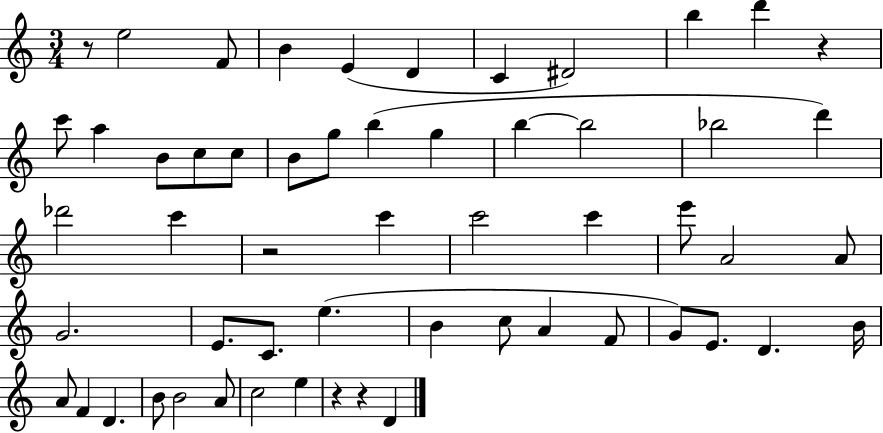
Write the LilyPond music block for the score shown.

{
  \clef treble
  \numericTimeSignature
  \time 3/4
  \key c \major
  r8 e''2 f'8 | b'4 e'4( d'4 | c'4 dis'2) | b''4 d'''4 r4 | \break c'''8 a''4 b'8 c''8 c''8 | b'8 g''8 b''4( g''4 | b''4~ b''2 | bes''2 d'''4) | \break des'''2 c'''4 | r2 c'''4 | c'''2 c'''4 | e'''8 a'2 a'8 | \break g'2. | e'8. c'8. e''4.( | b'4 c''8 a'4 f'8 | g'8) e'8. d'4. b'16 | \break a'8 f'4 d'4. | b'8 b'2 a'8 | c''2 e''4 | r4 r4 d'4 | \break \bar "|."
}